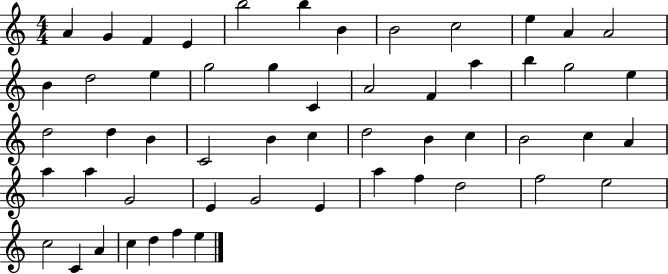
A4/q G4/q F4/q E4/q B5/h B5/q B4/q B4/h C5/h E5/q A4/q A4/h B4/q D5/h E5/q G5/h G5/q C4/q A4/h F4/q A5/q B5/q G5/h E5/q D5/h D5/q B4/q C4/h B4/q C5/q D5/h B4/q C5/q B4/h C5/q A4/q A5/q A5/q G4/h E4/q G4/h E4/q A5/q F5/q D5/h F5/h E5/h C5/h C4/q A4/q C5/q D5/q F5/q E5/q